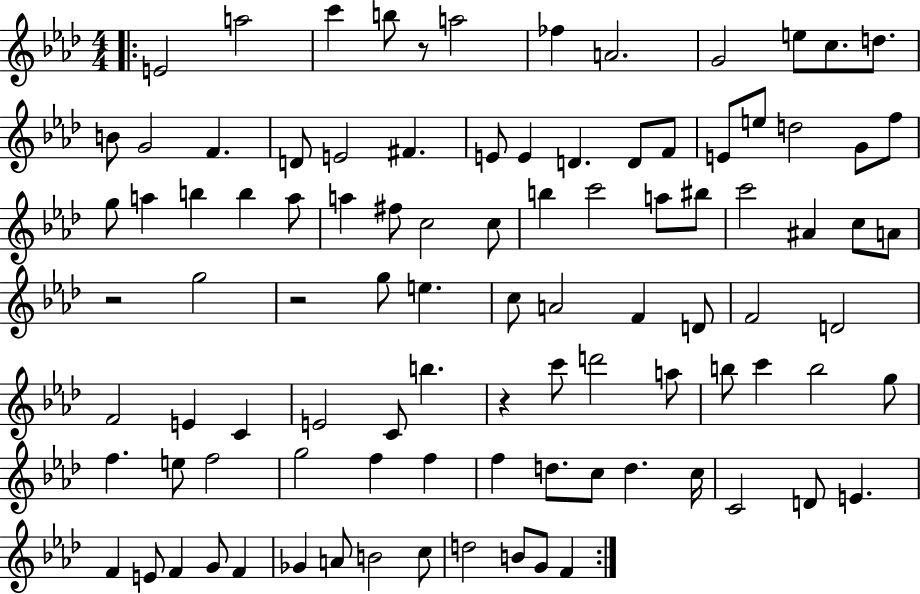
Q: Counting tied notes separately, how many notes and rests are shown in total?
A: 97